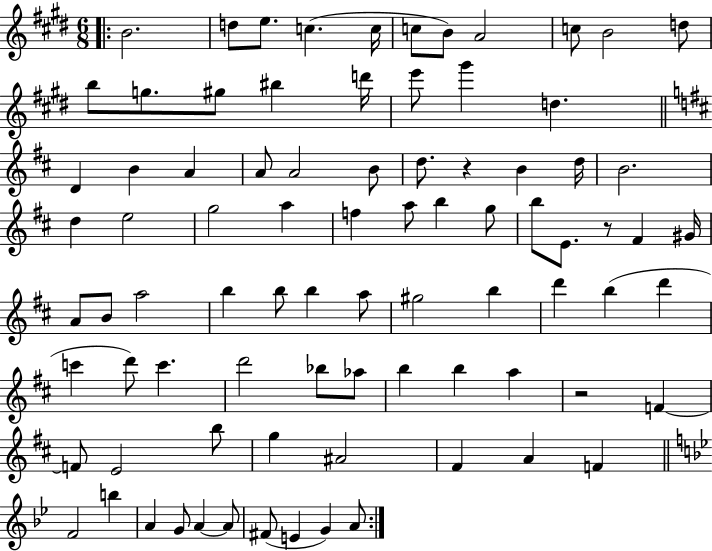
X:1
T:
M:6/8
L:1/8
K:E
|: B6 | =d e3/2 (=c3 =c/2 | =c B) A4 | =c B4 =d |
b =g3/2 ^g ^b2 =d'/2 | e' g'2 =d3 ||
K:D
D2 B2 A2 | A A4 B | d3/2 z2 B2 d/2 | B6 |
d2 e4 | g4 a2 | =f2 a b2 g | b E3/2 z F2 ^G/2 |
A B a4 | b2 b b2 a | ^g4 b2 | d'2 (b2 d'2 |
=c'2 d') =c'3 | d'4 _b _a | b2 b2 a2 | z4 =F2- |
=F E4 b | g2 ^A4 | F2 A2 =F2 ||
K:Bb
F4 =b2 | A2 G A2- A | (^F =E2 G2) A :|